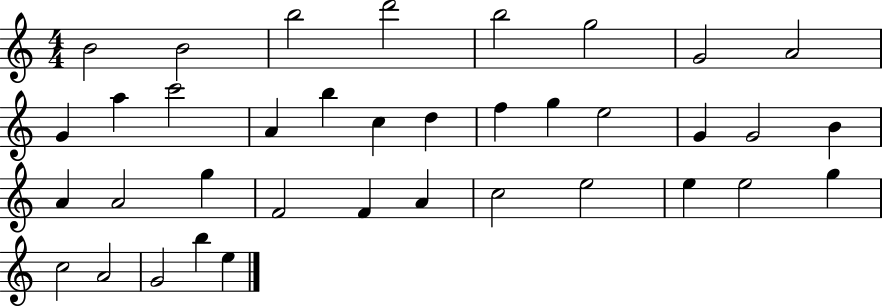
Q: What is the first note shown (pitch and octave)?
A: B4